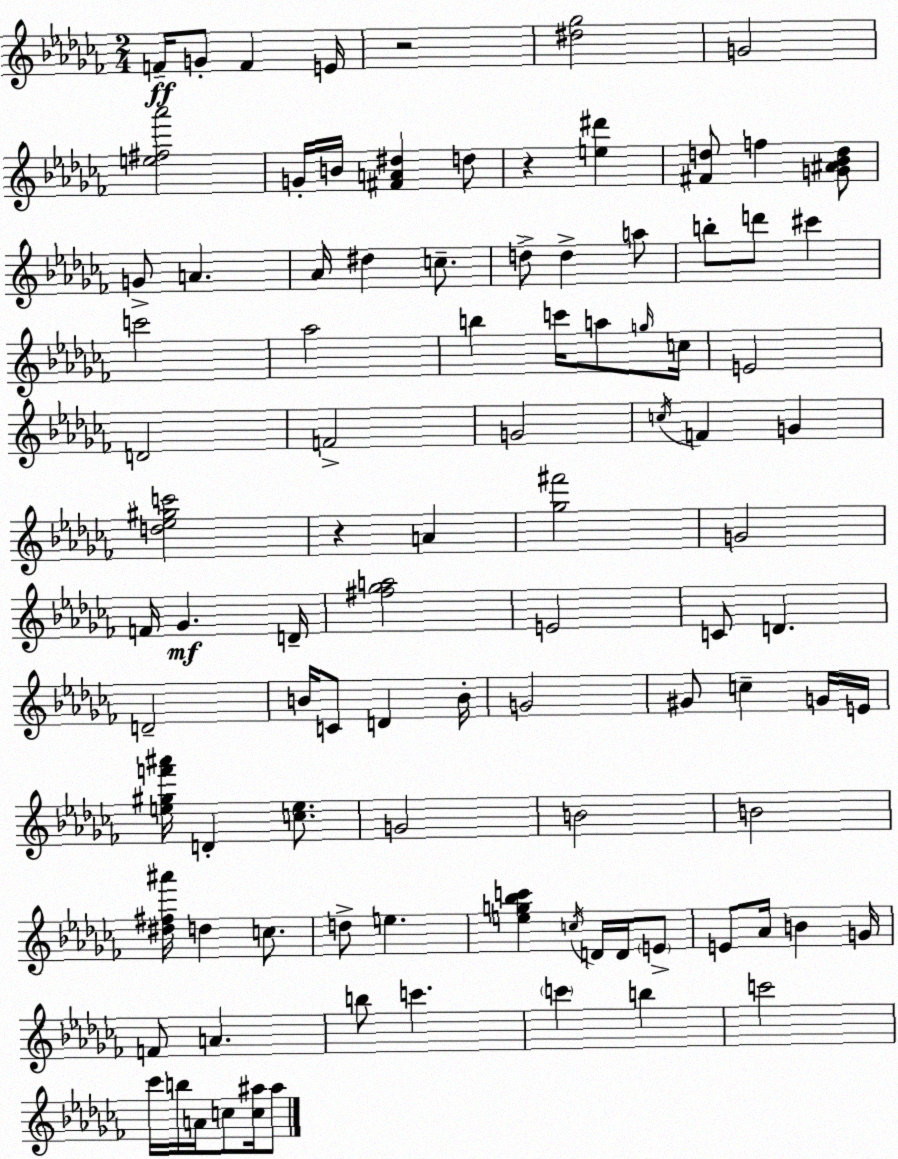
X:1
T:
M:2/4
L:1/8
K:Abm
!ff!!tenuto!=F/2 .=G =F2 =E/2 | z4 | [^dg]4 | =G4 |
[=e^fa']4 | .=G/2 =B/2 [^F=A^d]2 =d | z2 [=e^d']2 | [^F=d] =f2 [=G^AB=d] |
!accent!=G =A3 | A/2 ^d2 !tenuto!=c3/2 | !accent!=d !accent!=d2 =a | .=b =d' ^c'2 |
=c'4 | a4 | =b2 =c'/2 =a {=g/2} =c/2 | =E4 |
=D4 | !accent!=F4 | =G4 | {/=c/2} =F2 =G2 |
[=de^g=c']4 | z2 =A2 | [g^f']4 | =G4 |
=F/2 !mf!G3 !tenuto!=D/2 | [^fg=a]4 | =E4 | =C =D3 |
!tenuto!=D4 | =B/2 =C =D2 .=B/2 | =G4 | ^G !tenuto!=c2 =G/2 =E/2 |
[=e^g=f'^a']/2 .=D2 [=c=e]3/2 | =G4 | =B4 | =B4 |
[^d^f^a']/2 =d2 =c3/2 | !accent!=d =e3 | [=e=gb=c']2 {/=c/2} =D/2 =D/2 !accent!=E | =E A/2 =B2 =G/2 |
=F =A3 | =b =c'3 | =c'2 =b2 | =c'4 |
c'/2 =b/2 =A/2 =c [=c^a]/2 ^a |]